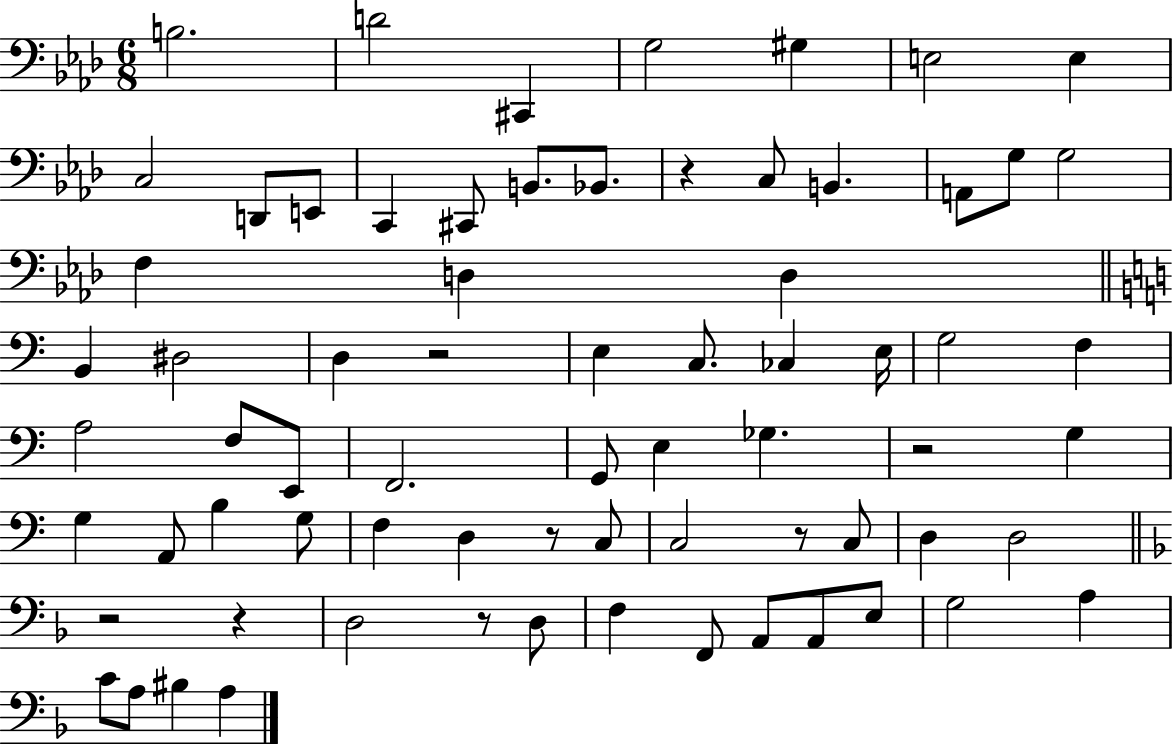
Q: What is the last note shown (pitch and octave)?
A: A3